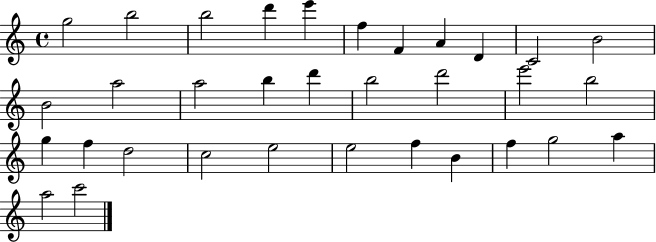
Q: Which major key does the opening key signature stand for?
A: C major